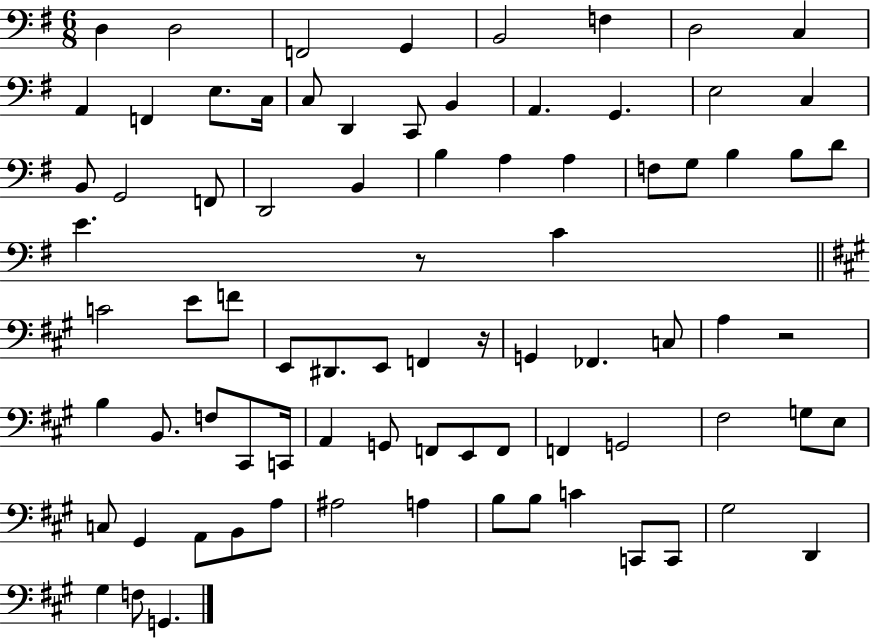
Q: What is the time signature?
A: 6/8